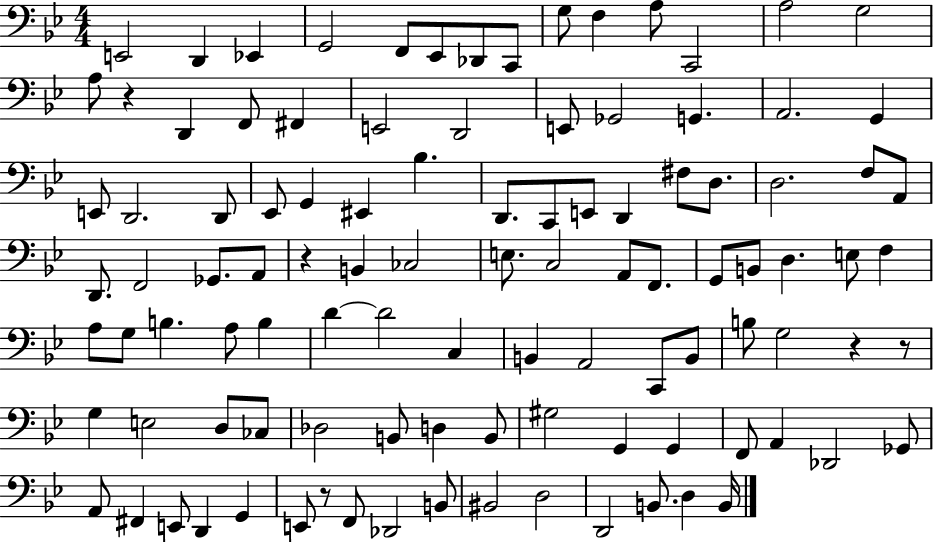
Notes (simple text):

E2/h D2/q Eb2/q G2/h F2/e Eb2/e Db2/e C2/e G3/e F3/q A3/e C2/h A3/h G3/h A3/e R/q D2/q F2/e F#2/q E2/h D2/h E2/e Gb2/h G2/q. A2/h. G2/q E2/e D2/h. D2/e Eb2/e G2/q E#2/q Bb3/q. D2/e. C2/e E2/e D2/q F#3/e D3/e. D3/h. F3/e A2/e D2/e. F2/h Gb2/e. A2/e R/q B2/q Cb3/h E3/e. C3/h A2/e F2/e. G2/e B2/e D3/q. E3/e F3/q A3/e G3/e B3/q. A3/e B3/q D4/q D4/h C3/q B2/q A2/h C2/e B2/e B3/e G3/h R/q R/e G3/q E3/h D3/e Cb3/e Db3/h B2/e D3/q B2/e G#3/h G2/q G2/q F2/e A2/q Db2/h Gb2/e A2/e F#2/q E2/e D2/q G2/q E2/e R/e F2/e Db2/h B2/e B#2/h D3/h D2/h B2/e. D3/q B2/s